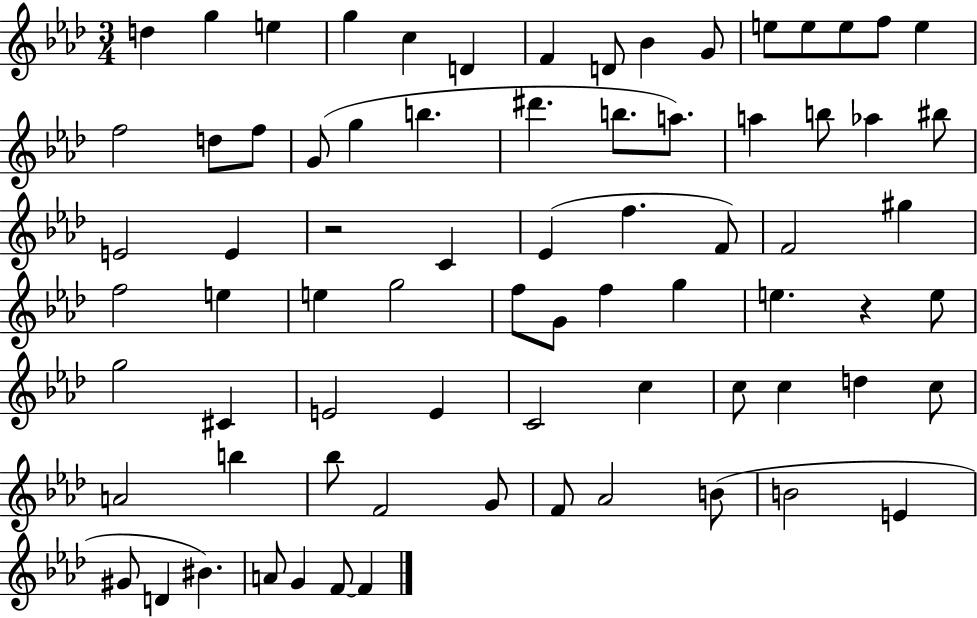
X:1
T:
M:3/4
L:1/8
K:Ab
=d2 g2 =e2 | g2 c2 =D2 | F2 =D B2 G | =e =e =e f =e2 |
f4 =d f | (G g2 =b3 | ^d'3 =b3/2 =a3/2) | =a2 =b _a2 ^b |
=E4 =E2 | z4 C2 | (E2 f3 F) | F4 ^g2 |
f4 =e2 | =e2 g4 | f G f2 g2 | =e3 z2 =e |
g4 ^C2 | =E4 =E2 | C4 c2 | c c2 =d2 c |
=A4 =b2 | b F4 G | F A4 (=B | =B4 =E2 |
^G =D2 ^B3) | =A G2 F- F2 |]